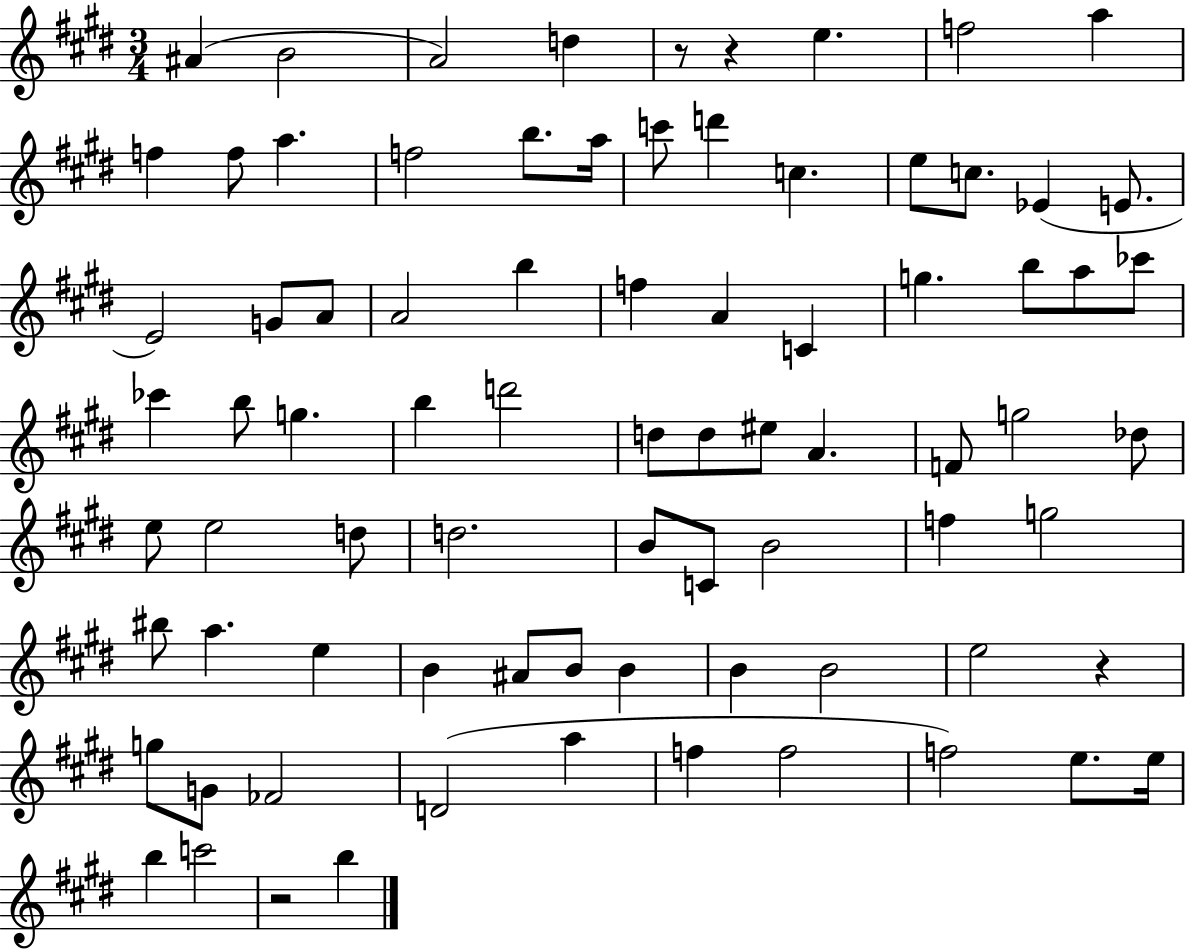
{
  \clef treble
  \numericTimeSignature
  \time 3/4
  \key e \major
  ais'4( b'2 | a'2) d''4 | r8 r4 e''4. | f''2 a''4 | \break f''4 f''8 a''4. | f''2 b''8. a''16 | c'''8 d'''4 c''4. | e''8 c''8. ees'4( e'8. | \break e'2) g'8 a'8 | a'2 b''4 | f''4 a'4 c'4 | g''4. b''8 a''8 ces'''8 | \break ces'''4 b''8 g''4. | b''4 d'''2 | d''8 d''8 eis''8 a'4. | f'8 g''2 des''8 | \break e''8 e''2 d''8 | d''2. | b'8 c'8 b'2 | f''4 g''2 | \break bis''8 a''4. e''4 | b'4 ais'8 b'8 b'4 | b'4 b'2 | e''2 r4 | \break g''8 g'8 fes'2 | d'2( a''4 | f''4 f''2 | f''2) e''8. e''16 | \break b''4 c'''2 | r2 b''4 | \bar "|."
}